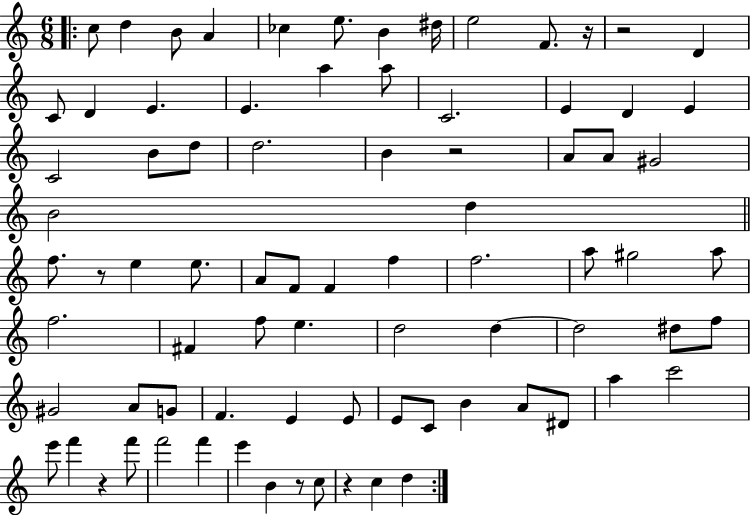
{
  \clef treble
  \numericTimeSignature
  \time 6/8
  \key c \major
  \repeat volta 2 { \bar ".|:" c''8 d''4 b'8 a'4 | ces''4 e''8. b'4 dis''16 | e''2 f'8. r16 | r2 d'4 | \break c'8 d'4 e'4. | e'4. a''4 a''8 | c'2. | e'4 d'4 e'4 | \break c'2 b'8 d''8 | d''2. | b'4 r2 | a'8 a'8 gis'2 | \break b'2 d''4 | \bar "||" \break \key c \major f''8. r8 e''4 e''8. | a'8 f'8 f'4 f''4 | f''2. | a''8 gis''2 a''8 | \break f''2. | fis'4 f''8 e''4. | d''2 d''4~ | d''2 dis''8 f''8 | \break gis'2 a'8 g'8 | f'4. e'4 e'8 | e'8 c'8 b'4 a'8 dis'8 | a''4 c'''2 | \break e'''8 f'''4 r4 f'''8 | f'''2 f'''4 | e'''4 b'4 r8 c''8 | r4 c''4 d''4 | \break }
}